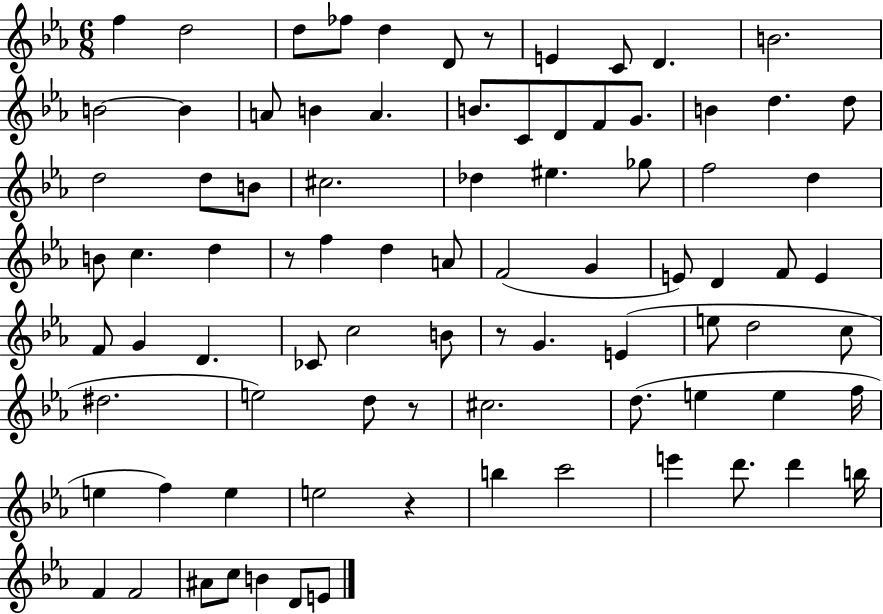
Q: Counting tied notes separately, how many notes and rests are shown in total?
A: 85